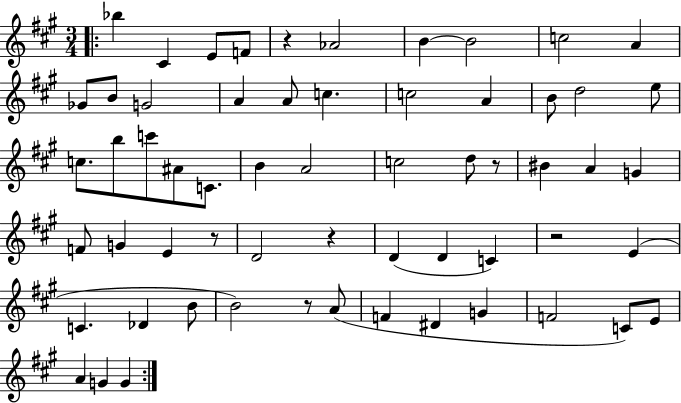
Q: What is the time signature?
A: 3/4